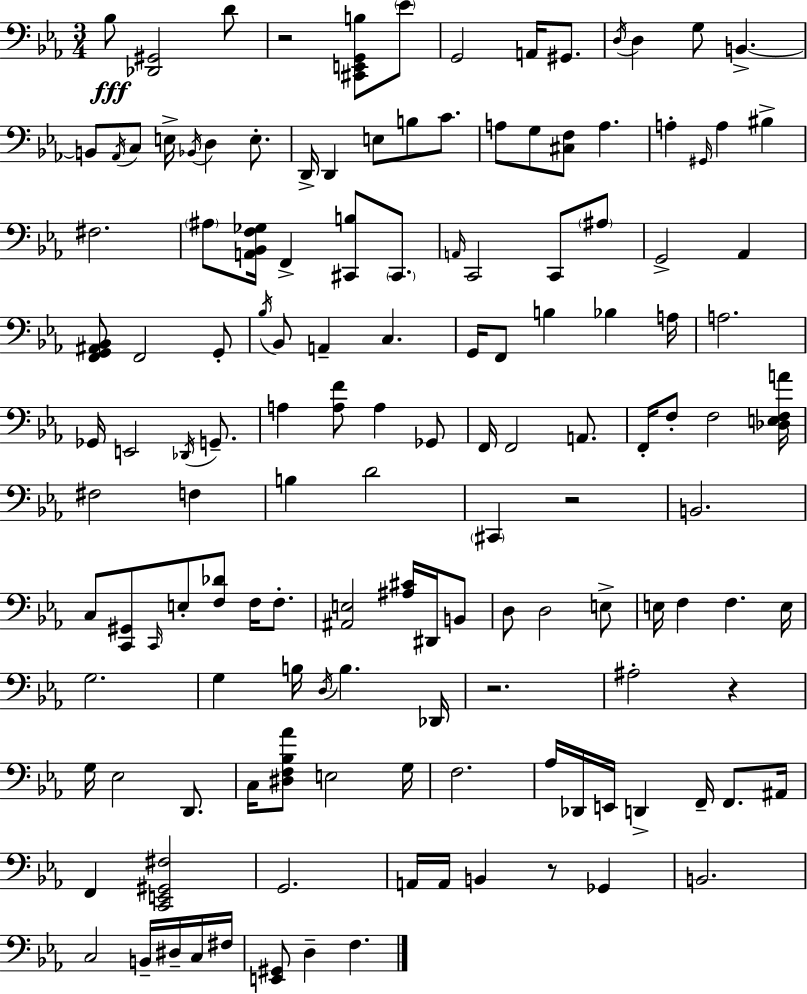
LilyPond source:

{
  \clef bass
  \numericTimeSignature
  \time 3/4
  \key c \minor
  bes8\fff <des, gis,>2 d'8 | r2 <cis, e, g, b>8 \parenthesize ees'8 | g,2 a,16 gis,8. | \acciaccatura { d16 } d4 g8 b,4.->~ | \break b,8 \acciaccatura { aes,16 } c8 e16-> \acciaccatura { bes,16 } d4 e8.-. | d,16-> d,4 e8 b8 c'8. | a8 g8 <cis f>8 a4. | a4-. \grace { gis,16 } a4 bis4-> | \break fis2. | \parenthesize ais8 <a, bes, f ges>16 f,4-> <cis, b>8 \parenthesize cis,8. | \grace { a,16 } c,2 c,8 \parenthesize ais8 | g,2-> aes,4 | \break <f, g, ais, bes,>8 f,2 g,8-. | \acciaccatura { bes16 } bes,8 a,4-- c4. | g,16 f,8 b4 bes4 a16 | a2. | \break ges,16 e,2 \acciaccatura { des,16 } g,8.-- | a4 <a f'>8 a4 ges,8 | f,16 f,2 a,8. | f,16-. f8-. f2 <des e f a'>16 | \break fis2 f4 | b4 d'2 | \parenthesize cis,4 r2 | b,2. | \break c8 <c, gis,>8 \grace { c,16 } e8-. <f des'>8 f16 f8.-. | <ais, e>2 <ais cis'>16 dis,16 b,8 | d8 d2 e8-> | e16 f4 f4. e16 | \break g2. | g4 b16 \acciaccatura { d16 } b4. des,16 | r2. | ais2-. r4 | \break g16 ees2 d,8. | c16 <dis f bes aes'>8 e2 g16 | f2. | aes16 des,16 e,16 d,4-> f,16-- f,8. ais,16 | \break f,4 <c, e, gis, fis>2 | g,2. | a,16 a,16 b,4 r8 ges,4 | b,2. | \break c2 b,16-- dis16-- c16 fis16 | <e, gis,>8 d4-- f4. | \bar "|."
}